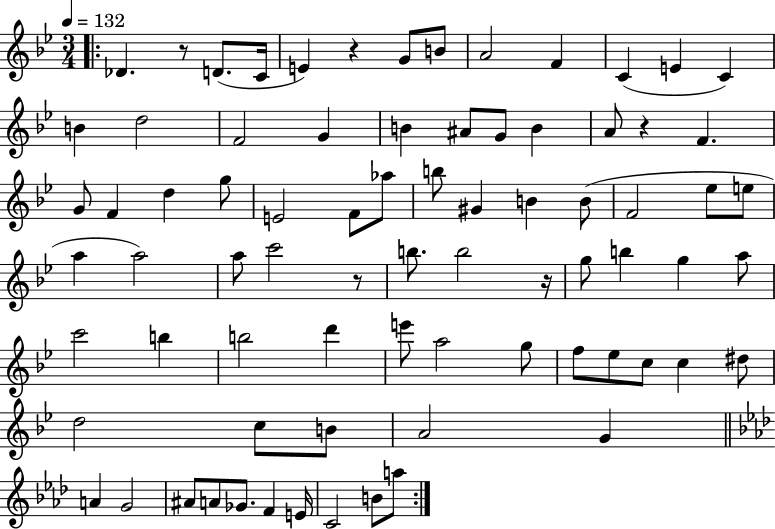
{
  \clef treble
  \numericTimeSignature
  \time 3/4
  \key bes \major
  \tempo 4 = 132
  \repeat volta 2 { \bar ".|:" des'4. r8 d'8.( c'16 | e'4) r4 g'8 b'8 | a'2 f'4 | c'4( e'4 c'4) | \break b'4 d''2 | f'2 g'4 | b'4 ais'8 g'8 b'4 | a'8 r4 f'4. | \break g'8 f'4 d''4 g''8 | e'2 f'8 aes''8 | b''8 gis'4 b'4 b'8( | f'2 ees''8 e''8 | \break a''4 a''2) | a''8 c'''2 r8 | b''8. b''2 r16 | g''8 b''4 g''4 a''8 | \break c'''2 b''4 | b''2 d'''4 | e'''8 a''2 g''8 | f''8 ees''8 c''8 c''4 dis''8 | \break d''2 c''8 b'8 | a'2 g'4 | \bar "||" \break \key f \minor a'4 g'2 | ais'8 a'8 ges'8. f'4 e'16 | c'2 b'8 a''8 | }
}